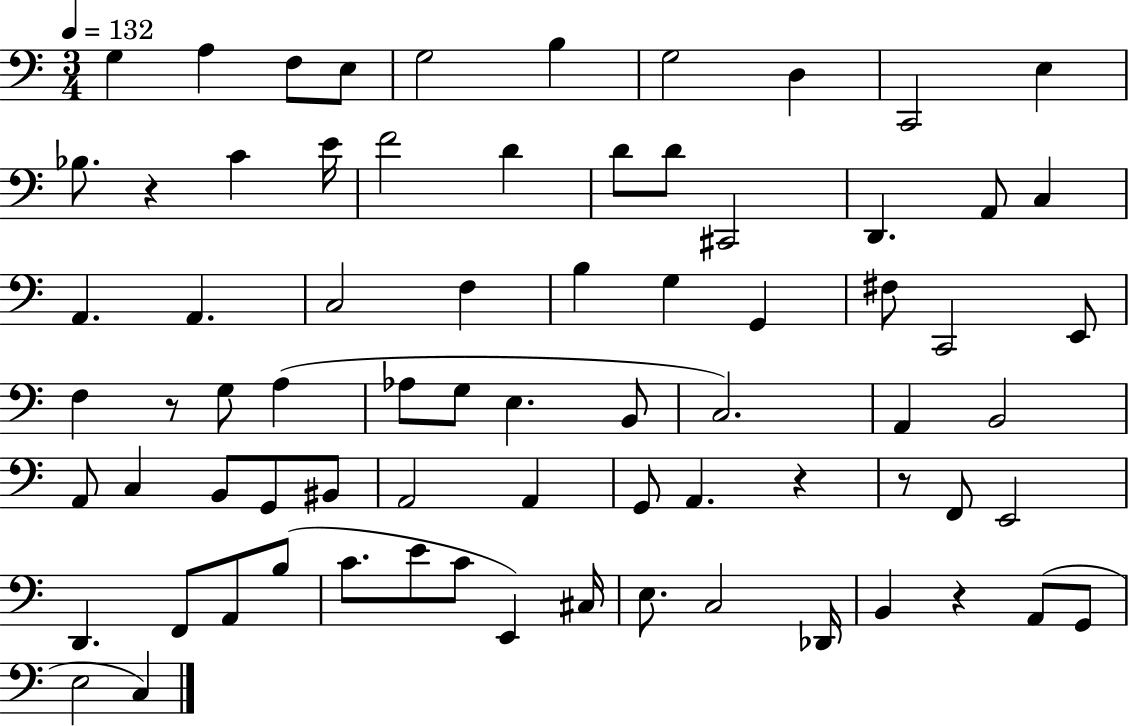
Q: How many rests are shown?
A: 5